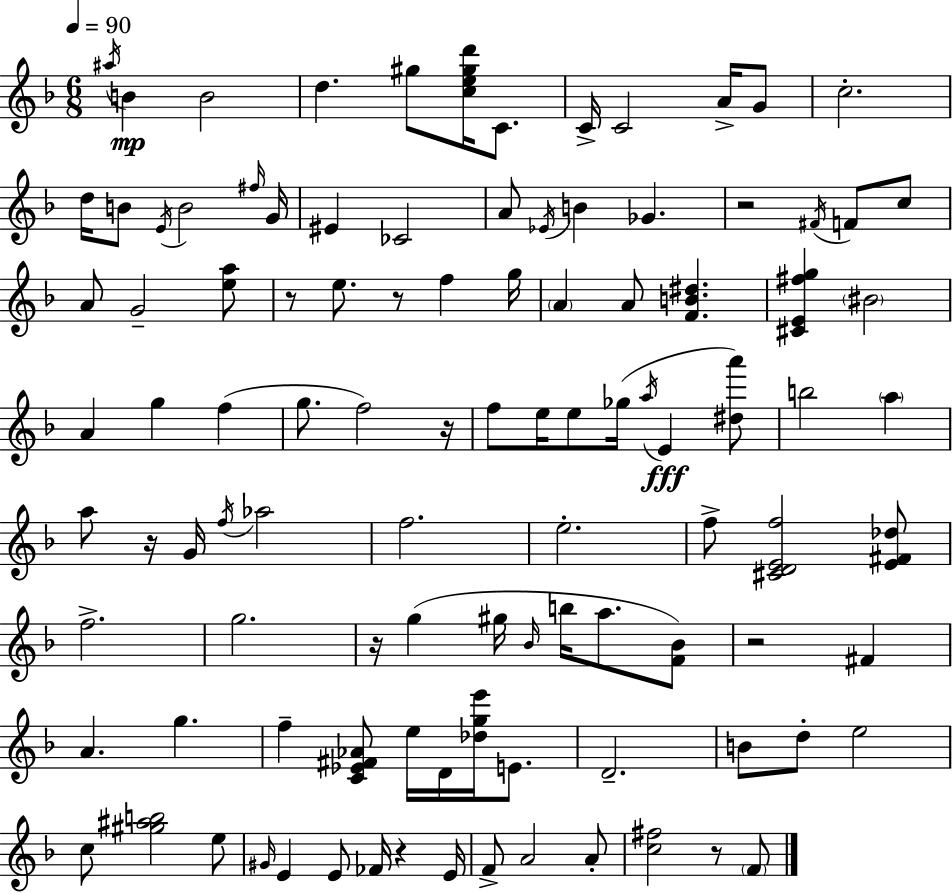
{A#5/s} B4/q B4/h D5/q. G#5/e [C5,E5,G#5,D6]/s C4/e. C4/s C4/h A4/s G4/e C5/h. D5/s B4/e {E4/s} B4/h {F#5/s} G4/s E#4/q Cb4/h A4/e {Eb4/s} B4/q Gb4/q. R/h {F#4/s} F4/e C5/e A4/e G4/h [E5,A5]/e R/e E5/e. R/e F5/q G5/s A4/q A4/e [F4,B4,D#5]/q. [C#4,E4,F#5,G5]/q B#4/h A4/q G5/q F5/q G5/e. F5/h R/s F5/e E5/s E5/e Gb5/s {A5/s} E4/q [D#5,A6]/e B5/h A5/q A5/e R/s G4/s {F5/s} Ab5/h F5/h. E5/h. F5/e [C#4,D4,E4,F5]/h [E4,F#4,Db5]/e F5/h. G5/h. R/s G5/q G#5/s {Bb4/s} B5/s A5/e. [F4,Bb4]/e R/h F#4/q A4/q. G5/q. F5/q [C4,Eb4,F#4,Ab4]/e E5/s D4/s [Db5,G5,E6]/s E4/e. D4/h. B4/e D5/e E5/h C5/e [G#5,A#5,B5]/h E5/e {G#4/s} E4/q E4/e Fb4/s R/q E4/s F4/e A4/h A4/e [C5,F#5]/h R/e F4/e